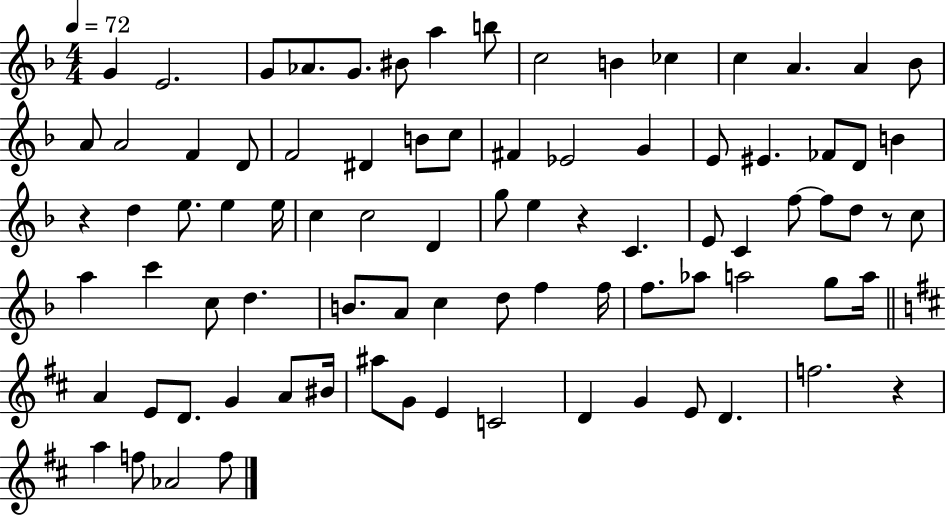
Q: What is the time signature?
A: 4/4